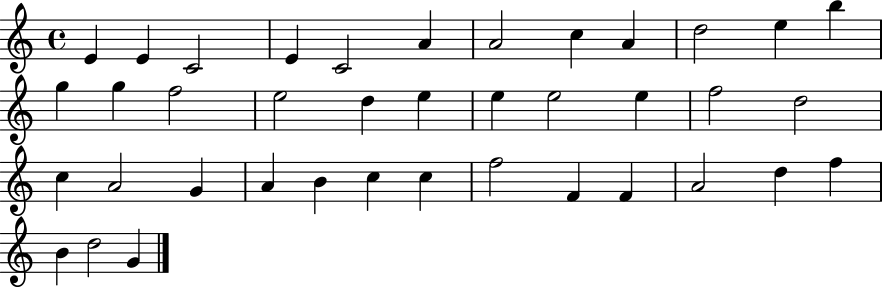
X:1
T:
M:C
L:1/8
K:C
E2 E2 C4 | E2 C4 A2 | A4 c2 A2 | d4 e2 b2 |
g2 g2 f4 | e4 d2 e2 | e2 e4 e2 | f4 d4 |
c2 A4 G2 | A2 B2 c2 c2 | f4 F2 F2 | A4 d2 f2 |
B2 d4 G2 |]